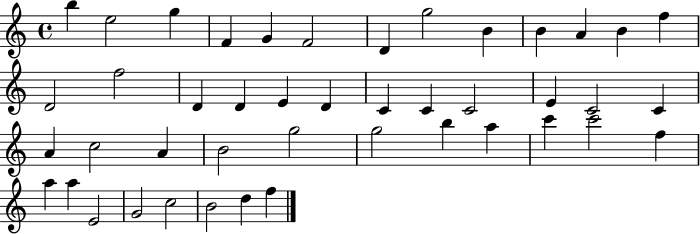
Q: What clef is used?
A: treble